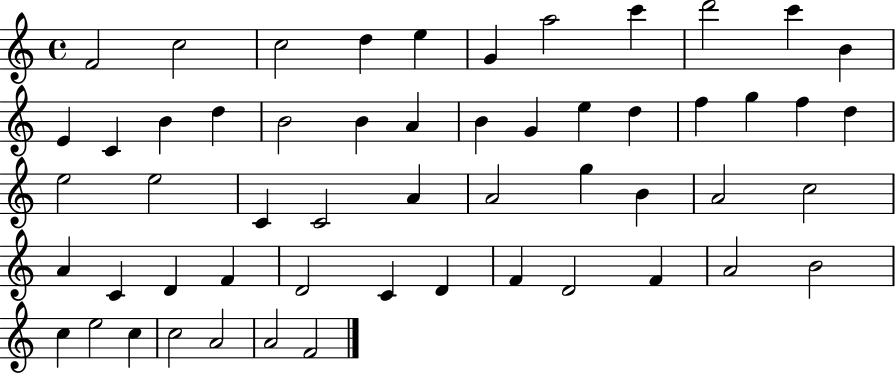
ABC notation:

X:1
T:
M:C
L:1/8
K:C
F4 c4 | c4 d2 e2 | G2 a4 c'2 | d'4 c'2 B2 |
E2 C2 B2 d2 | B4 B2 A2 | B2 G2 e2 d2 | f2 g2 f2 d2 |
e4 e4 | C2 C4 A2 | A4 g2 B2 | A4 c4 |
A2 C2 D2 F2 | D4 C2 D2 | F2 D4 F2 | A4 B4 |
c2 e4 c2 | c4 A4 | A4 F4 |]